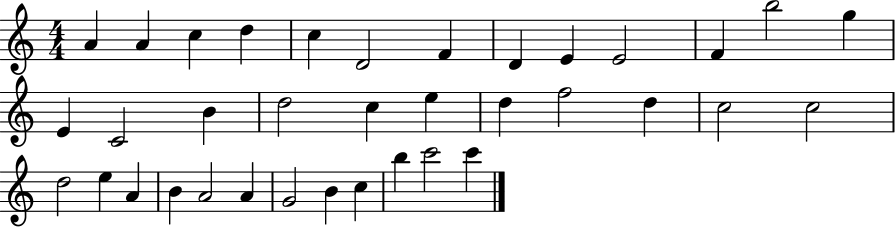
{
  \clef treble
  \numericTimeSignature
  \time 4/4
  \key c \major
  a'4 a'4 c''4 d''4 | c''4 d'2 f'4 | d'4 e'4 e'2 | f'4 b''2 g''4 | \break e'4 c'2 b'4 | d''2 c''4 e''4 | d''4 f''2 d''4 | c''2 c''2 | \break d''2 e''4 a'4 | b'4 a'2 a'4 | g'2 b'4 c''4 | b''4 c'''2 c'''4 | \break \bar "|."
}